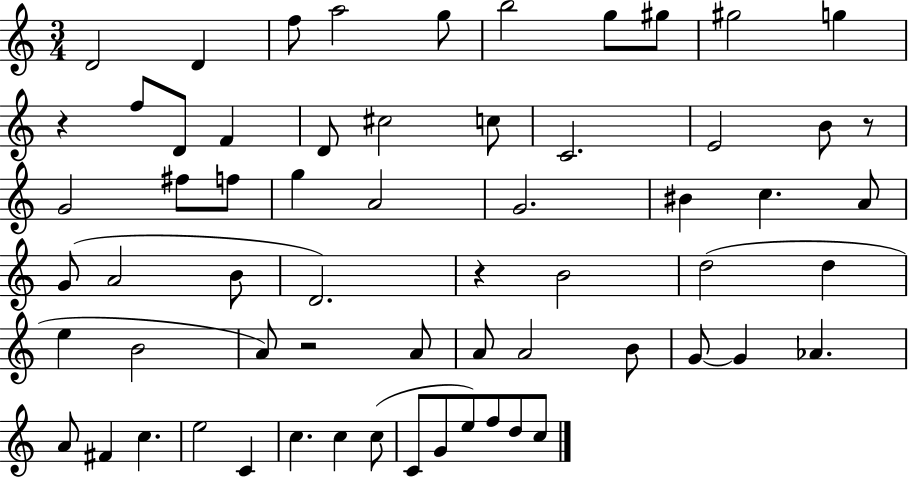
X:1
T:
M:3/4
L:1/8
K:C
D4 D2 | f a4 g | b4 g ^g | ^g4 =g2 |
z2 f D F2 | D ^c4 =c | C6 | E4 B z |
G4 ^f =f | g2 A4 | G6 | ^B2 c3 A |
(G A4 B | D6) | z2 B4 | (d4 d2 |
e2 B4 | A) z4 A | A A4 B | G- G2 _A3 |
A ^F2 c3 | e4 C2 | c3 c2 (c | C G e) f d c |]